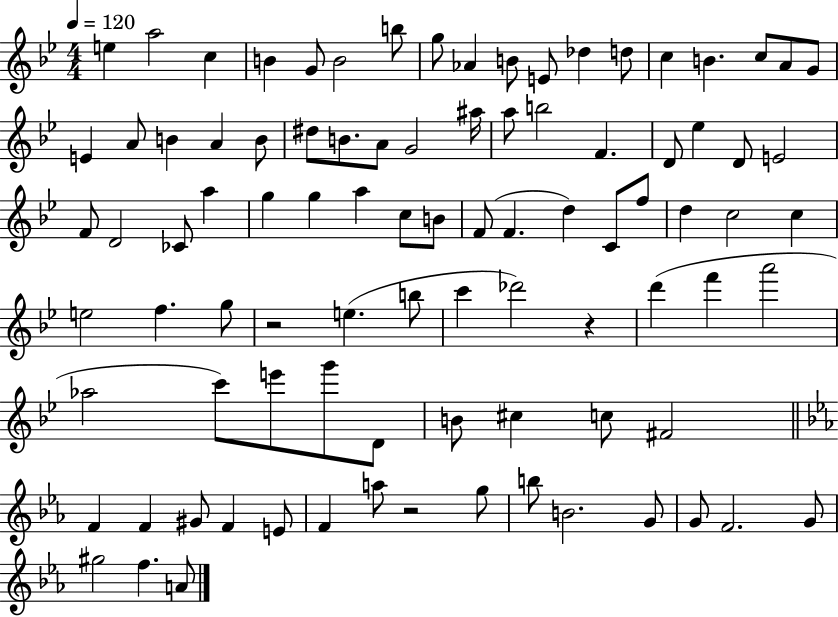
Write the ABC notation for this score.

X:1
T:
M:4/4
L:1/8
Q:1/4=120
K:Bb
=e2 a4 c2 | =B2 G =B4 =b | g _A2 =B =E _d2 =d | c2 =B3 c A G |
=E2 A =B2 A2 =B | ^d =B3/2 A G4 ^a/2 | a =b4 F3 | D e2 D =E4 |
F D4 _C a2 | g2 g2 a2 c =B | (F F3 d2) C f | d2 c4 c2 |
=e4 f3 g | z4 (=e3 =b | c'2 _d'4) z2 | (d'2 f'2 a'4 |
_a4 c') =e' g' D | =B ^c2 =c ^F4 ||
K:Eb
F2 F2 ^G F2 =E | F2 =a z4 g | =b =B6 G | G F6 G |
^g4 f3 =A |]